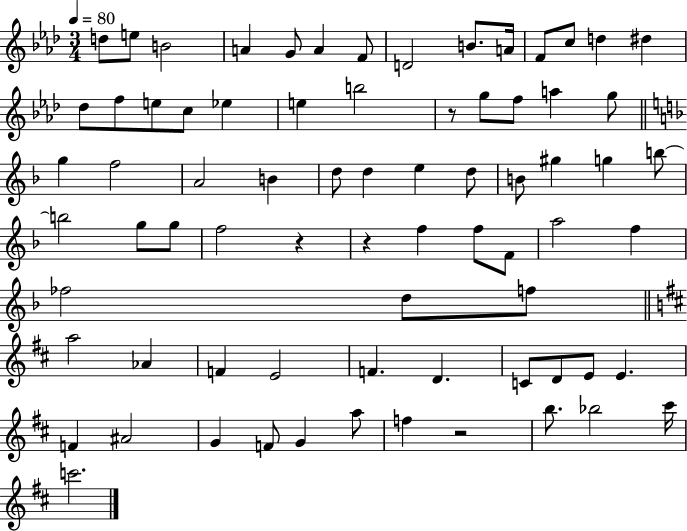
X:1
T:
M:3/4
L:1/8
Q:1/4=80
K:Ab
=d =e =B4 | =A2 G =A2 F | =D4 =B3/2 =A/2 | F c =d2 ^d2 |
d f =e c _e2 | =e2 =b4 | z g f =a2 g ||
K:F
g2 f4 | A4 =B2 | d d2 e2 d | =B ^g2 =g2 =b- |
=b4 g g | f4 z2 | z2 f2 f F | a4 f2 |
_f4 d =f ||
K:D
a4 _A2 | =F2 E4 | =F3 D3 | =C D E E3 |
=F2 ^A4 | G2 =F G2 a | =f2 z4 | b3/2 _b4 c'/2 |
=c'6 |]